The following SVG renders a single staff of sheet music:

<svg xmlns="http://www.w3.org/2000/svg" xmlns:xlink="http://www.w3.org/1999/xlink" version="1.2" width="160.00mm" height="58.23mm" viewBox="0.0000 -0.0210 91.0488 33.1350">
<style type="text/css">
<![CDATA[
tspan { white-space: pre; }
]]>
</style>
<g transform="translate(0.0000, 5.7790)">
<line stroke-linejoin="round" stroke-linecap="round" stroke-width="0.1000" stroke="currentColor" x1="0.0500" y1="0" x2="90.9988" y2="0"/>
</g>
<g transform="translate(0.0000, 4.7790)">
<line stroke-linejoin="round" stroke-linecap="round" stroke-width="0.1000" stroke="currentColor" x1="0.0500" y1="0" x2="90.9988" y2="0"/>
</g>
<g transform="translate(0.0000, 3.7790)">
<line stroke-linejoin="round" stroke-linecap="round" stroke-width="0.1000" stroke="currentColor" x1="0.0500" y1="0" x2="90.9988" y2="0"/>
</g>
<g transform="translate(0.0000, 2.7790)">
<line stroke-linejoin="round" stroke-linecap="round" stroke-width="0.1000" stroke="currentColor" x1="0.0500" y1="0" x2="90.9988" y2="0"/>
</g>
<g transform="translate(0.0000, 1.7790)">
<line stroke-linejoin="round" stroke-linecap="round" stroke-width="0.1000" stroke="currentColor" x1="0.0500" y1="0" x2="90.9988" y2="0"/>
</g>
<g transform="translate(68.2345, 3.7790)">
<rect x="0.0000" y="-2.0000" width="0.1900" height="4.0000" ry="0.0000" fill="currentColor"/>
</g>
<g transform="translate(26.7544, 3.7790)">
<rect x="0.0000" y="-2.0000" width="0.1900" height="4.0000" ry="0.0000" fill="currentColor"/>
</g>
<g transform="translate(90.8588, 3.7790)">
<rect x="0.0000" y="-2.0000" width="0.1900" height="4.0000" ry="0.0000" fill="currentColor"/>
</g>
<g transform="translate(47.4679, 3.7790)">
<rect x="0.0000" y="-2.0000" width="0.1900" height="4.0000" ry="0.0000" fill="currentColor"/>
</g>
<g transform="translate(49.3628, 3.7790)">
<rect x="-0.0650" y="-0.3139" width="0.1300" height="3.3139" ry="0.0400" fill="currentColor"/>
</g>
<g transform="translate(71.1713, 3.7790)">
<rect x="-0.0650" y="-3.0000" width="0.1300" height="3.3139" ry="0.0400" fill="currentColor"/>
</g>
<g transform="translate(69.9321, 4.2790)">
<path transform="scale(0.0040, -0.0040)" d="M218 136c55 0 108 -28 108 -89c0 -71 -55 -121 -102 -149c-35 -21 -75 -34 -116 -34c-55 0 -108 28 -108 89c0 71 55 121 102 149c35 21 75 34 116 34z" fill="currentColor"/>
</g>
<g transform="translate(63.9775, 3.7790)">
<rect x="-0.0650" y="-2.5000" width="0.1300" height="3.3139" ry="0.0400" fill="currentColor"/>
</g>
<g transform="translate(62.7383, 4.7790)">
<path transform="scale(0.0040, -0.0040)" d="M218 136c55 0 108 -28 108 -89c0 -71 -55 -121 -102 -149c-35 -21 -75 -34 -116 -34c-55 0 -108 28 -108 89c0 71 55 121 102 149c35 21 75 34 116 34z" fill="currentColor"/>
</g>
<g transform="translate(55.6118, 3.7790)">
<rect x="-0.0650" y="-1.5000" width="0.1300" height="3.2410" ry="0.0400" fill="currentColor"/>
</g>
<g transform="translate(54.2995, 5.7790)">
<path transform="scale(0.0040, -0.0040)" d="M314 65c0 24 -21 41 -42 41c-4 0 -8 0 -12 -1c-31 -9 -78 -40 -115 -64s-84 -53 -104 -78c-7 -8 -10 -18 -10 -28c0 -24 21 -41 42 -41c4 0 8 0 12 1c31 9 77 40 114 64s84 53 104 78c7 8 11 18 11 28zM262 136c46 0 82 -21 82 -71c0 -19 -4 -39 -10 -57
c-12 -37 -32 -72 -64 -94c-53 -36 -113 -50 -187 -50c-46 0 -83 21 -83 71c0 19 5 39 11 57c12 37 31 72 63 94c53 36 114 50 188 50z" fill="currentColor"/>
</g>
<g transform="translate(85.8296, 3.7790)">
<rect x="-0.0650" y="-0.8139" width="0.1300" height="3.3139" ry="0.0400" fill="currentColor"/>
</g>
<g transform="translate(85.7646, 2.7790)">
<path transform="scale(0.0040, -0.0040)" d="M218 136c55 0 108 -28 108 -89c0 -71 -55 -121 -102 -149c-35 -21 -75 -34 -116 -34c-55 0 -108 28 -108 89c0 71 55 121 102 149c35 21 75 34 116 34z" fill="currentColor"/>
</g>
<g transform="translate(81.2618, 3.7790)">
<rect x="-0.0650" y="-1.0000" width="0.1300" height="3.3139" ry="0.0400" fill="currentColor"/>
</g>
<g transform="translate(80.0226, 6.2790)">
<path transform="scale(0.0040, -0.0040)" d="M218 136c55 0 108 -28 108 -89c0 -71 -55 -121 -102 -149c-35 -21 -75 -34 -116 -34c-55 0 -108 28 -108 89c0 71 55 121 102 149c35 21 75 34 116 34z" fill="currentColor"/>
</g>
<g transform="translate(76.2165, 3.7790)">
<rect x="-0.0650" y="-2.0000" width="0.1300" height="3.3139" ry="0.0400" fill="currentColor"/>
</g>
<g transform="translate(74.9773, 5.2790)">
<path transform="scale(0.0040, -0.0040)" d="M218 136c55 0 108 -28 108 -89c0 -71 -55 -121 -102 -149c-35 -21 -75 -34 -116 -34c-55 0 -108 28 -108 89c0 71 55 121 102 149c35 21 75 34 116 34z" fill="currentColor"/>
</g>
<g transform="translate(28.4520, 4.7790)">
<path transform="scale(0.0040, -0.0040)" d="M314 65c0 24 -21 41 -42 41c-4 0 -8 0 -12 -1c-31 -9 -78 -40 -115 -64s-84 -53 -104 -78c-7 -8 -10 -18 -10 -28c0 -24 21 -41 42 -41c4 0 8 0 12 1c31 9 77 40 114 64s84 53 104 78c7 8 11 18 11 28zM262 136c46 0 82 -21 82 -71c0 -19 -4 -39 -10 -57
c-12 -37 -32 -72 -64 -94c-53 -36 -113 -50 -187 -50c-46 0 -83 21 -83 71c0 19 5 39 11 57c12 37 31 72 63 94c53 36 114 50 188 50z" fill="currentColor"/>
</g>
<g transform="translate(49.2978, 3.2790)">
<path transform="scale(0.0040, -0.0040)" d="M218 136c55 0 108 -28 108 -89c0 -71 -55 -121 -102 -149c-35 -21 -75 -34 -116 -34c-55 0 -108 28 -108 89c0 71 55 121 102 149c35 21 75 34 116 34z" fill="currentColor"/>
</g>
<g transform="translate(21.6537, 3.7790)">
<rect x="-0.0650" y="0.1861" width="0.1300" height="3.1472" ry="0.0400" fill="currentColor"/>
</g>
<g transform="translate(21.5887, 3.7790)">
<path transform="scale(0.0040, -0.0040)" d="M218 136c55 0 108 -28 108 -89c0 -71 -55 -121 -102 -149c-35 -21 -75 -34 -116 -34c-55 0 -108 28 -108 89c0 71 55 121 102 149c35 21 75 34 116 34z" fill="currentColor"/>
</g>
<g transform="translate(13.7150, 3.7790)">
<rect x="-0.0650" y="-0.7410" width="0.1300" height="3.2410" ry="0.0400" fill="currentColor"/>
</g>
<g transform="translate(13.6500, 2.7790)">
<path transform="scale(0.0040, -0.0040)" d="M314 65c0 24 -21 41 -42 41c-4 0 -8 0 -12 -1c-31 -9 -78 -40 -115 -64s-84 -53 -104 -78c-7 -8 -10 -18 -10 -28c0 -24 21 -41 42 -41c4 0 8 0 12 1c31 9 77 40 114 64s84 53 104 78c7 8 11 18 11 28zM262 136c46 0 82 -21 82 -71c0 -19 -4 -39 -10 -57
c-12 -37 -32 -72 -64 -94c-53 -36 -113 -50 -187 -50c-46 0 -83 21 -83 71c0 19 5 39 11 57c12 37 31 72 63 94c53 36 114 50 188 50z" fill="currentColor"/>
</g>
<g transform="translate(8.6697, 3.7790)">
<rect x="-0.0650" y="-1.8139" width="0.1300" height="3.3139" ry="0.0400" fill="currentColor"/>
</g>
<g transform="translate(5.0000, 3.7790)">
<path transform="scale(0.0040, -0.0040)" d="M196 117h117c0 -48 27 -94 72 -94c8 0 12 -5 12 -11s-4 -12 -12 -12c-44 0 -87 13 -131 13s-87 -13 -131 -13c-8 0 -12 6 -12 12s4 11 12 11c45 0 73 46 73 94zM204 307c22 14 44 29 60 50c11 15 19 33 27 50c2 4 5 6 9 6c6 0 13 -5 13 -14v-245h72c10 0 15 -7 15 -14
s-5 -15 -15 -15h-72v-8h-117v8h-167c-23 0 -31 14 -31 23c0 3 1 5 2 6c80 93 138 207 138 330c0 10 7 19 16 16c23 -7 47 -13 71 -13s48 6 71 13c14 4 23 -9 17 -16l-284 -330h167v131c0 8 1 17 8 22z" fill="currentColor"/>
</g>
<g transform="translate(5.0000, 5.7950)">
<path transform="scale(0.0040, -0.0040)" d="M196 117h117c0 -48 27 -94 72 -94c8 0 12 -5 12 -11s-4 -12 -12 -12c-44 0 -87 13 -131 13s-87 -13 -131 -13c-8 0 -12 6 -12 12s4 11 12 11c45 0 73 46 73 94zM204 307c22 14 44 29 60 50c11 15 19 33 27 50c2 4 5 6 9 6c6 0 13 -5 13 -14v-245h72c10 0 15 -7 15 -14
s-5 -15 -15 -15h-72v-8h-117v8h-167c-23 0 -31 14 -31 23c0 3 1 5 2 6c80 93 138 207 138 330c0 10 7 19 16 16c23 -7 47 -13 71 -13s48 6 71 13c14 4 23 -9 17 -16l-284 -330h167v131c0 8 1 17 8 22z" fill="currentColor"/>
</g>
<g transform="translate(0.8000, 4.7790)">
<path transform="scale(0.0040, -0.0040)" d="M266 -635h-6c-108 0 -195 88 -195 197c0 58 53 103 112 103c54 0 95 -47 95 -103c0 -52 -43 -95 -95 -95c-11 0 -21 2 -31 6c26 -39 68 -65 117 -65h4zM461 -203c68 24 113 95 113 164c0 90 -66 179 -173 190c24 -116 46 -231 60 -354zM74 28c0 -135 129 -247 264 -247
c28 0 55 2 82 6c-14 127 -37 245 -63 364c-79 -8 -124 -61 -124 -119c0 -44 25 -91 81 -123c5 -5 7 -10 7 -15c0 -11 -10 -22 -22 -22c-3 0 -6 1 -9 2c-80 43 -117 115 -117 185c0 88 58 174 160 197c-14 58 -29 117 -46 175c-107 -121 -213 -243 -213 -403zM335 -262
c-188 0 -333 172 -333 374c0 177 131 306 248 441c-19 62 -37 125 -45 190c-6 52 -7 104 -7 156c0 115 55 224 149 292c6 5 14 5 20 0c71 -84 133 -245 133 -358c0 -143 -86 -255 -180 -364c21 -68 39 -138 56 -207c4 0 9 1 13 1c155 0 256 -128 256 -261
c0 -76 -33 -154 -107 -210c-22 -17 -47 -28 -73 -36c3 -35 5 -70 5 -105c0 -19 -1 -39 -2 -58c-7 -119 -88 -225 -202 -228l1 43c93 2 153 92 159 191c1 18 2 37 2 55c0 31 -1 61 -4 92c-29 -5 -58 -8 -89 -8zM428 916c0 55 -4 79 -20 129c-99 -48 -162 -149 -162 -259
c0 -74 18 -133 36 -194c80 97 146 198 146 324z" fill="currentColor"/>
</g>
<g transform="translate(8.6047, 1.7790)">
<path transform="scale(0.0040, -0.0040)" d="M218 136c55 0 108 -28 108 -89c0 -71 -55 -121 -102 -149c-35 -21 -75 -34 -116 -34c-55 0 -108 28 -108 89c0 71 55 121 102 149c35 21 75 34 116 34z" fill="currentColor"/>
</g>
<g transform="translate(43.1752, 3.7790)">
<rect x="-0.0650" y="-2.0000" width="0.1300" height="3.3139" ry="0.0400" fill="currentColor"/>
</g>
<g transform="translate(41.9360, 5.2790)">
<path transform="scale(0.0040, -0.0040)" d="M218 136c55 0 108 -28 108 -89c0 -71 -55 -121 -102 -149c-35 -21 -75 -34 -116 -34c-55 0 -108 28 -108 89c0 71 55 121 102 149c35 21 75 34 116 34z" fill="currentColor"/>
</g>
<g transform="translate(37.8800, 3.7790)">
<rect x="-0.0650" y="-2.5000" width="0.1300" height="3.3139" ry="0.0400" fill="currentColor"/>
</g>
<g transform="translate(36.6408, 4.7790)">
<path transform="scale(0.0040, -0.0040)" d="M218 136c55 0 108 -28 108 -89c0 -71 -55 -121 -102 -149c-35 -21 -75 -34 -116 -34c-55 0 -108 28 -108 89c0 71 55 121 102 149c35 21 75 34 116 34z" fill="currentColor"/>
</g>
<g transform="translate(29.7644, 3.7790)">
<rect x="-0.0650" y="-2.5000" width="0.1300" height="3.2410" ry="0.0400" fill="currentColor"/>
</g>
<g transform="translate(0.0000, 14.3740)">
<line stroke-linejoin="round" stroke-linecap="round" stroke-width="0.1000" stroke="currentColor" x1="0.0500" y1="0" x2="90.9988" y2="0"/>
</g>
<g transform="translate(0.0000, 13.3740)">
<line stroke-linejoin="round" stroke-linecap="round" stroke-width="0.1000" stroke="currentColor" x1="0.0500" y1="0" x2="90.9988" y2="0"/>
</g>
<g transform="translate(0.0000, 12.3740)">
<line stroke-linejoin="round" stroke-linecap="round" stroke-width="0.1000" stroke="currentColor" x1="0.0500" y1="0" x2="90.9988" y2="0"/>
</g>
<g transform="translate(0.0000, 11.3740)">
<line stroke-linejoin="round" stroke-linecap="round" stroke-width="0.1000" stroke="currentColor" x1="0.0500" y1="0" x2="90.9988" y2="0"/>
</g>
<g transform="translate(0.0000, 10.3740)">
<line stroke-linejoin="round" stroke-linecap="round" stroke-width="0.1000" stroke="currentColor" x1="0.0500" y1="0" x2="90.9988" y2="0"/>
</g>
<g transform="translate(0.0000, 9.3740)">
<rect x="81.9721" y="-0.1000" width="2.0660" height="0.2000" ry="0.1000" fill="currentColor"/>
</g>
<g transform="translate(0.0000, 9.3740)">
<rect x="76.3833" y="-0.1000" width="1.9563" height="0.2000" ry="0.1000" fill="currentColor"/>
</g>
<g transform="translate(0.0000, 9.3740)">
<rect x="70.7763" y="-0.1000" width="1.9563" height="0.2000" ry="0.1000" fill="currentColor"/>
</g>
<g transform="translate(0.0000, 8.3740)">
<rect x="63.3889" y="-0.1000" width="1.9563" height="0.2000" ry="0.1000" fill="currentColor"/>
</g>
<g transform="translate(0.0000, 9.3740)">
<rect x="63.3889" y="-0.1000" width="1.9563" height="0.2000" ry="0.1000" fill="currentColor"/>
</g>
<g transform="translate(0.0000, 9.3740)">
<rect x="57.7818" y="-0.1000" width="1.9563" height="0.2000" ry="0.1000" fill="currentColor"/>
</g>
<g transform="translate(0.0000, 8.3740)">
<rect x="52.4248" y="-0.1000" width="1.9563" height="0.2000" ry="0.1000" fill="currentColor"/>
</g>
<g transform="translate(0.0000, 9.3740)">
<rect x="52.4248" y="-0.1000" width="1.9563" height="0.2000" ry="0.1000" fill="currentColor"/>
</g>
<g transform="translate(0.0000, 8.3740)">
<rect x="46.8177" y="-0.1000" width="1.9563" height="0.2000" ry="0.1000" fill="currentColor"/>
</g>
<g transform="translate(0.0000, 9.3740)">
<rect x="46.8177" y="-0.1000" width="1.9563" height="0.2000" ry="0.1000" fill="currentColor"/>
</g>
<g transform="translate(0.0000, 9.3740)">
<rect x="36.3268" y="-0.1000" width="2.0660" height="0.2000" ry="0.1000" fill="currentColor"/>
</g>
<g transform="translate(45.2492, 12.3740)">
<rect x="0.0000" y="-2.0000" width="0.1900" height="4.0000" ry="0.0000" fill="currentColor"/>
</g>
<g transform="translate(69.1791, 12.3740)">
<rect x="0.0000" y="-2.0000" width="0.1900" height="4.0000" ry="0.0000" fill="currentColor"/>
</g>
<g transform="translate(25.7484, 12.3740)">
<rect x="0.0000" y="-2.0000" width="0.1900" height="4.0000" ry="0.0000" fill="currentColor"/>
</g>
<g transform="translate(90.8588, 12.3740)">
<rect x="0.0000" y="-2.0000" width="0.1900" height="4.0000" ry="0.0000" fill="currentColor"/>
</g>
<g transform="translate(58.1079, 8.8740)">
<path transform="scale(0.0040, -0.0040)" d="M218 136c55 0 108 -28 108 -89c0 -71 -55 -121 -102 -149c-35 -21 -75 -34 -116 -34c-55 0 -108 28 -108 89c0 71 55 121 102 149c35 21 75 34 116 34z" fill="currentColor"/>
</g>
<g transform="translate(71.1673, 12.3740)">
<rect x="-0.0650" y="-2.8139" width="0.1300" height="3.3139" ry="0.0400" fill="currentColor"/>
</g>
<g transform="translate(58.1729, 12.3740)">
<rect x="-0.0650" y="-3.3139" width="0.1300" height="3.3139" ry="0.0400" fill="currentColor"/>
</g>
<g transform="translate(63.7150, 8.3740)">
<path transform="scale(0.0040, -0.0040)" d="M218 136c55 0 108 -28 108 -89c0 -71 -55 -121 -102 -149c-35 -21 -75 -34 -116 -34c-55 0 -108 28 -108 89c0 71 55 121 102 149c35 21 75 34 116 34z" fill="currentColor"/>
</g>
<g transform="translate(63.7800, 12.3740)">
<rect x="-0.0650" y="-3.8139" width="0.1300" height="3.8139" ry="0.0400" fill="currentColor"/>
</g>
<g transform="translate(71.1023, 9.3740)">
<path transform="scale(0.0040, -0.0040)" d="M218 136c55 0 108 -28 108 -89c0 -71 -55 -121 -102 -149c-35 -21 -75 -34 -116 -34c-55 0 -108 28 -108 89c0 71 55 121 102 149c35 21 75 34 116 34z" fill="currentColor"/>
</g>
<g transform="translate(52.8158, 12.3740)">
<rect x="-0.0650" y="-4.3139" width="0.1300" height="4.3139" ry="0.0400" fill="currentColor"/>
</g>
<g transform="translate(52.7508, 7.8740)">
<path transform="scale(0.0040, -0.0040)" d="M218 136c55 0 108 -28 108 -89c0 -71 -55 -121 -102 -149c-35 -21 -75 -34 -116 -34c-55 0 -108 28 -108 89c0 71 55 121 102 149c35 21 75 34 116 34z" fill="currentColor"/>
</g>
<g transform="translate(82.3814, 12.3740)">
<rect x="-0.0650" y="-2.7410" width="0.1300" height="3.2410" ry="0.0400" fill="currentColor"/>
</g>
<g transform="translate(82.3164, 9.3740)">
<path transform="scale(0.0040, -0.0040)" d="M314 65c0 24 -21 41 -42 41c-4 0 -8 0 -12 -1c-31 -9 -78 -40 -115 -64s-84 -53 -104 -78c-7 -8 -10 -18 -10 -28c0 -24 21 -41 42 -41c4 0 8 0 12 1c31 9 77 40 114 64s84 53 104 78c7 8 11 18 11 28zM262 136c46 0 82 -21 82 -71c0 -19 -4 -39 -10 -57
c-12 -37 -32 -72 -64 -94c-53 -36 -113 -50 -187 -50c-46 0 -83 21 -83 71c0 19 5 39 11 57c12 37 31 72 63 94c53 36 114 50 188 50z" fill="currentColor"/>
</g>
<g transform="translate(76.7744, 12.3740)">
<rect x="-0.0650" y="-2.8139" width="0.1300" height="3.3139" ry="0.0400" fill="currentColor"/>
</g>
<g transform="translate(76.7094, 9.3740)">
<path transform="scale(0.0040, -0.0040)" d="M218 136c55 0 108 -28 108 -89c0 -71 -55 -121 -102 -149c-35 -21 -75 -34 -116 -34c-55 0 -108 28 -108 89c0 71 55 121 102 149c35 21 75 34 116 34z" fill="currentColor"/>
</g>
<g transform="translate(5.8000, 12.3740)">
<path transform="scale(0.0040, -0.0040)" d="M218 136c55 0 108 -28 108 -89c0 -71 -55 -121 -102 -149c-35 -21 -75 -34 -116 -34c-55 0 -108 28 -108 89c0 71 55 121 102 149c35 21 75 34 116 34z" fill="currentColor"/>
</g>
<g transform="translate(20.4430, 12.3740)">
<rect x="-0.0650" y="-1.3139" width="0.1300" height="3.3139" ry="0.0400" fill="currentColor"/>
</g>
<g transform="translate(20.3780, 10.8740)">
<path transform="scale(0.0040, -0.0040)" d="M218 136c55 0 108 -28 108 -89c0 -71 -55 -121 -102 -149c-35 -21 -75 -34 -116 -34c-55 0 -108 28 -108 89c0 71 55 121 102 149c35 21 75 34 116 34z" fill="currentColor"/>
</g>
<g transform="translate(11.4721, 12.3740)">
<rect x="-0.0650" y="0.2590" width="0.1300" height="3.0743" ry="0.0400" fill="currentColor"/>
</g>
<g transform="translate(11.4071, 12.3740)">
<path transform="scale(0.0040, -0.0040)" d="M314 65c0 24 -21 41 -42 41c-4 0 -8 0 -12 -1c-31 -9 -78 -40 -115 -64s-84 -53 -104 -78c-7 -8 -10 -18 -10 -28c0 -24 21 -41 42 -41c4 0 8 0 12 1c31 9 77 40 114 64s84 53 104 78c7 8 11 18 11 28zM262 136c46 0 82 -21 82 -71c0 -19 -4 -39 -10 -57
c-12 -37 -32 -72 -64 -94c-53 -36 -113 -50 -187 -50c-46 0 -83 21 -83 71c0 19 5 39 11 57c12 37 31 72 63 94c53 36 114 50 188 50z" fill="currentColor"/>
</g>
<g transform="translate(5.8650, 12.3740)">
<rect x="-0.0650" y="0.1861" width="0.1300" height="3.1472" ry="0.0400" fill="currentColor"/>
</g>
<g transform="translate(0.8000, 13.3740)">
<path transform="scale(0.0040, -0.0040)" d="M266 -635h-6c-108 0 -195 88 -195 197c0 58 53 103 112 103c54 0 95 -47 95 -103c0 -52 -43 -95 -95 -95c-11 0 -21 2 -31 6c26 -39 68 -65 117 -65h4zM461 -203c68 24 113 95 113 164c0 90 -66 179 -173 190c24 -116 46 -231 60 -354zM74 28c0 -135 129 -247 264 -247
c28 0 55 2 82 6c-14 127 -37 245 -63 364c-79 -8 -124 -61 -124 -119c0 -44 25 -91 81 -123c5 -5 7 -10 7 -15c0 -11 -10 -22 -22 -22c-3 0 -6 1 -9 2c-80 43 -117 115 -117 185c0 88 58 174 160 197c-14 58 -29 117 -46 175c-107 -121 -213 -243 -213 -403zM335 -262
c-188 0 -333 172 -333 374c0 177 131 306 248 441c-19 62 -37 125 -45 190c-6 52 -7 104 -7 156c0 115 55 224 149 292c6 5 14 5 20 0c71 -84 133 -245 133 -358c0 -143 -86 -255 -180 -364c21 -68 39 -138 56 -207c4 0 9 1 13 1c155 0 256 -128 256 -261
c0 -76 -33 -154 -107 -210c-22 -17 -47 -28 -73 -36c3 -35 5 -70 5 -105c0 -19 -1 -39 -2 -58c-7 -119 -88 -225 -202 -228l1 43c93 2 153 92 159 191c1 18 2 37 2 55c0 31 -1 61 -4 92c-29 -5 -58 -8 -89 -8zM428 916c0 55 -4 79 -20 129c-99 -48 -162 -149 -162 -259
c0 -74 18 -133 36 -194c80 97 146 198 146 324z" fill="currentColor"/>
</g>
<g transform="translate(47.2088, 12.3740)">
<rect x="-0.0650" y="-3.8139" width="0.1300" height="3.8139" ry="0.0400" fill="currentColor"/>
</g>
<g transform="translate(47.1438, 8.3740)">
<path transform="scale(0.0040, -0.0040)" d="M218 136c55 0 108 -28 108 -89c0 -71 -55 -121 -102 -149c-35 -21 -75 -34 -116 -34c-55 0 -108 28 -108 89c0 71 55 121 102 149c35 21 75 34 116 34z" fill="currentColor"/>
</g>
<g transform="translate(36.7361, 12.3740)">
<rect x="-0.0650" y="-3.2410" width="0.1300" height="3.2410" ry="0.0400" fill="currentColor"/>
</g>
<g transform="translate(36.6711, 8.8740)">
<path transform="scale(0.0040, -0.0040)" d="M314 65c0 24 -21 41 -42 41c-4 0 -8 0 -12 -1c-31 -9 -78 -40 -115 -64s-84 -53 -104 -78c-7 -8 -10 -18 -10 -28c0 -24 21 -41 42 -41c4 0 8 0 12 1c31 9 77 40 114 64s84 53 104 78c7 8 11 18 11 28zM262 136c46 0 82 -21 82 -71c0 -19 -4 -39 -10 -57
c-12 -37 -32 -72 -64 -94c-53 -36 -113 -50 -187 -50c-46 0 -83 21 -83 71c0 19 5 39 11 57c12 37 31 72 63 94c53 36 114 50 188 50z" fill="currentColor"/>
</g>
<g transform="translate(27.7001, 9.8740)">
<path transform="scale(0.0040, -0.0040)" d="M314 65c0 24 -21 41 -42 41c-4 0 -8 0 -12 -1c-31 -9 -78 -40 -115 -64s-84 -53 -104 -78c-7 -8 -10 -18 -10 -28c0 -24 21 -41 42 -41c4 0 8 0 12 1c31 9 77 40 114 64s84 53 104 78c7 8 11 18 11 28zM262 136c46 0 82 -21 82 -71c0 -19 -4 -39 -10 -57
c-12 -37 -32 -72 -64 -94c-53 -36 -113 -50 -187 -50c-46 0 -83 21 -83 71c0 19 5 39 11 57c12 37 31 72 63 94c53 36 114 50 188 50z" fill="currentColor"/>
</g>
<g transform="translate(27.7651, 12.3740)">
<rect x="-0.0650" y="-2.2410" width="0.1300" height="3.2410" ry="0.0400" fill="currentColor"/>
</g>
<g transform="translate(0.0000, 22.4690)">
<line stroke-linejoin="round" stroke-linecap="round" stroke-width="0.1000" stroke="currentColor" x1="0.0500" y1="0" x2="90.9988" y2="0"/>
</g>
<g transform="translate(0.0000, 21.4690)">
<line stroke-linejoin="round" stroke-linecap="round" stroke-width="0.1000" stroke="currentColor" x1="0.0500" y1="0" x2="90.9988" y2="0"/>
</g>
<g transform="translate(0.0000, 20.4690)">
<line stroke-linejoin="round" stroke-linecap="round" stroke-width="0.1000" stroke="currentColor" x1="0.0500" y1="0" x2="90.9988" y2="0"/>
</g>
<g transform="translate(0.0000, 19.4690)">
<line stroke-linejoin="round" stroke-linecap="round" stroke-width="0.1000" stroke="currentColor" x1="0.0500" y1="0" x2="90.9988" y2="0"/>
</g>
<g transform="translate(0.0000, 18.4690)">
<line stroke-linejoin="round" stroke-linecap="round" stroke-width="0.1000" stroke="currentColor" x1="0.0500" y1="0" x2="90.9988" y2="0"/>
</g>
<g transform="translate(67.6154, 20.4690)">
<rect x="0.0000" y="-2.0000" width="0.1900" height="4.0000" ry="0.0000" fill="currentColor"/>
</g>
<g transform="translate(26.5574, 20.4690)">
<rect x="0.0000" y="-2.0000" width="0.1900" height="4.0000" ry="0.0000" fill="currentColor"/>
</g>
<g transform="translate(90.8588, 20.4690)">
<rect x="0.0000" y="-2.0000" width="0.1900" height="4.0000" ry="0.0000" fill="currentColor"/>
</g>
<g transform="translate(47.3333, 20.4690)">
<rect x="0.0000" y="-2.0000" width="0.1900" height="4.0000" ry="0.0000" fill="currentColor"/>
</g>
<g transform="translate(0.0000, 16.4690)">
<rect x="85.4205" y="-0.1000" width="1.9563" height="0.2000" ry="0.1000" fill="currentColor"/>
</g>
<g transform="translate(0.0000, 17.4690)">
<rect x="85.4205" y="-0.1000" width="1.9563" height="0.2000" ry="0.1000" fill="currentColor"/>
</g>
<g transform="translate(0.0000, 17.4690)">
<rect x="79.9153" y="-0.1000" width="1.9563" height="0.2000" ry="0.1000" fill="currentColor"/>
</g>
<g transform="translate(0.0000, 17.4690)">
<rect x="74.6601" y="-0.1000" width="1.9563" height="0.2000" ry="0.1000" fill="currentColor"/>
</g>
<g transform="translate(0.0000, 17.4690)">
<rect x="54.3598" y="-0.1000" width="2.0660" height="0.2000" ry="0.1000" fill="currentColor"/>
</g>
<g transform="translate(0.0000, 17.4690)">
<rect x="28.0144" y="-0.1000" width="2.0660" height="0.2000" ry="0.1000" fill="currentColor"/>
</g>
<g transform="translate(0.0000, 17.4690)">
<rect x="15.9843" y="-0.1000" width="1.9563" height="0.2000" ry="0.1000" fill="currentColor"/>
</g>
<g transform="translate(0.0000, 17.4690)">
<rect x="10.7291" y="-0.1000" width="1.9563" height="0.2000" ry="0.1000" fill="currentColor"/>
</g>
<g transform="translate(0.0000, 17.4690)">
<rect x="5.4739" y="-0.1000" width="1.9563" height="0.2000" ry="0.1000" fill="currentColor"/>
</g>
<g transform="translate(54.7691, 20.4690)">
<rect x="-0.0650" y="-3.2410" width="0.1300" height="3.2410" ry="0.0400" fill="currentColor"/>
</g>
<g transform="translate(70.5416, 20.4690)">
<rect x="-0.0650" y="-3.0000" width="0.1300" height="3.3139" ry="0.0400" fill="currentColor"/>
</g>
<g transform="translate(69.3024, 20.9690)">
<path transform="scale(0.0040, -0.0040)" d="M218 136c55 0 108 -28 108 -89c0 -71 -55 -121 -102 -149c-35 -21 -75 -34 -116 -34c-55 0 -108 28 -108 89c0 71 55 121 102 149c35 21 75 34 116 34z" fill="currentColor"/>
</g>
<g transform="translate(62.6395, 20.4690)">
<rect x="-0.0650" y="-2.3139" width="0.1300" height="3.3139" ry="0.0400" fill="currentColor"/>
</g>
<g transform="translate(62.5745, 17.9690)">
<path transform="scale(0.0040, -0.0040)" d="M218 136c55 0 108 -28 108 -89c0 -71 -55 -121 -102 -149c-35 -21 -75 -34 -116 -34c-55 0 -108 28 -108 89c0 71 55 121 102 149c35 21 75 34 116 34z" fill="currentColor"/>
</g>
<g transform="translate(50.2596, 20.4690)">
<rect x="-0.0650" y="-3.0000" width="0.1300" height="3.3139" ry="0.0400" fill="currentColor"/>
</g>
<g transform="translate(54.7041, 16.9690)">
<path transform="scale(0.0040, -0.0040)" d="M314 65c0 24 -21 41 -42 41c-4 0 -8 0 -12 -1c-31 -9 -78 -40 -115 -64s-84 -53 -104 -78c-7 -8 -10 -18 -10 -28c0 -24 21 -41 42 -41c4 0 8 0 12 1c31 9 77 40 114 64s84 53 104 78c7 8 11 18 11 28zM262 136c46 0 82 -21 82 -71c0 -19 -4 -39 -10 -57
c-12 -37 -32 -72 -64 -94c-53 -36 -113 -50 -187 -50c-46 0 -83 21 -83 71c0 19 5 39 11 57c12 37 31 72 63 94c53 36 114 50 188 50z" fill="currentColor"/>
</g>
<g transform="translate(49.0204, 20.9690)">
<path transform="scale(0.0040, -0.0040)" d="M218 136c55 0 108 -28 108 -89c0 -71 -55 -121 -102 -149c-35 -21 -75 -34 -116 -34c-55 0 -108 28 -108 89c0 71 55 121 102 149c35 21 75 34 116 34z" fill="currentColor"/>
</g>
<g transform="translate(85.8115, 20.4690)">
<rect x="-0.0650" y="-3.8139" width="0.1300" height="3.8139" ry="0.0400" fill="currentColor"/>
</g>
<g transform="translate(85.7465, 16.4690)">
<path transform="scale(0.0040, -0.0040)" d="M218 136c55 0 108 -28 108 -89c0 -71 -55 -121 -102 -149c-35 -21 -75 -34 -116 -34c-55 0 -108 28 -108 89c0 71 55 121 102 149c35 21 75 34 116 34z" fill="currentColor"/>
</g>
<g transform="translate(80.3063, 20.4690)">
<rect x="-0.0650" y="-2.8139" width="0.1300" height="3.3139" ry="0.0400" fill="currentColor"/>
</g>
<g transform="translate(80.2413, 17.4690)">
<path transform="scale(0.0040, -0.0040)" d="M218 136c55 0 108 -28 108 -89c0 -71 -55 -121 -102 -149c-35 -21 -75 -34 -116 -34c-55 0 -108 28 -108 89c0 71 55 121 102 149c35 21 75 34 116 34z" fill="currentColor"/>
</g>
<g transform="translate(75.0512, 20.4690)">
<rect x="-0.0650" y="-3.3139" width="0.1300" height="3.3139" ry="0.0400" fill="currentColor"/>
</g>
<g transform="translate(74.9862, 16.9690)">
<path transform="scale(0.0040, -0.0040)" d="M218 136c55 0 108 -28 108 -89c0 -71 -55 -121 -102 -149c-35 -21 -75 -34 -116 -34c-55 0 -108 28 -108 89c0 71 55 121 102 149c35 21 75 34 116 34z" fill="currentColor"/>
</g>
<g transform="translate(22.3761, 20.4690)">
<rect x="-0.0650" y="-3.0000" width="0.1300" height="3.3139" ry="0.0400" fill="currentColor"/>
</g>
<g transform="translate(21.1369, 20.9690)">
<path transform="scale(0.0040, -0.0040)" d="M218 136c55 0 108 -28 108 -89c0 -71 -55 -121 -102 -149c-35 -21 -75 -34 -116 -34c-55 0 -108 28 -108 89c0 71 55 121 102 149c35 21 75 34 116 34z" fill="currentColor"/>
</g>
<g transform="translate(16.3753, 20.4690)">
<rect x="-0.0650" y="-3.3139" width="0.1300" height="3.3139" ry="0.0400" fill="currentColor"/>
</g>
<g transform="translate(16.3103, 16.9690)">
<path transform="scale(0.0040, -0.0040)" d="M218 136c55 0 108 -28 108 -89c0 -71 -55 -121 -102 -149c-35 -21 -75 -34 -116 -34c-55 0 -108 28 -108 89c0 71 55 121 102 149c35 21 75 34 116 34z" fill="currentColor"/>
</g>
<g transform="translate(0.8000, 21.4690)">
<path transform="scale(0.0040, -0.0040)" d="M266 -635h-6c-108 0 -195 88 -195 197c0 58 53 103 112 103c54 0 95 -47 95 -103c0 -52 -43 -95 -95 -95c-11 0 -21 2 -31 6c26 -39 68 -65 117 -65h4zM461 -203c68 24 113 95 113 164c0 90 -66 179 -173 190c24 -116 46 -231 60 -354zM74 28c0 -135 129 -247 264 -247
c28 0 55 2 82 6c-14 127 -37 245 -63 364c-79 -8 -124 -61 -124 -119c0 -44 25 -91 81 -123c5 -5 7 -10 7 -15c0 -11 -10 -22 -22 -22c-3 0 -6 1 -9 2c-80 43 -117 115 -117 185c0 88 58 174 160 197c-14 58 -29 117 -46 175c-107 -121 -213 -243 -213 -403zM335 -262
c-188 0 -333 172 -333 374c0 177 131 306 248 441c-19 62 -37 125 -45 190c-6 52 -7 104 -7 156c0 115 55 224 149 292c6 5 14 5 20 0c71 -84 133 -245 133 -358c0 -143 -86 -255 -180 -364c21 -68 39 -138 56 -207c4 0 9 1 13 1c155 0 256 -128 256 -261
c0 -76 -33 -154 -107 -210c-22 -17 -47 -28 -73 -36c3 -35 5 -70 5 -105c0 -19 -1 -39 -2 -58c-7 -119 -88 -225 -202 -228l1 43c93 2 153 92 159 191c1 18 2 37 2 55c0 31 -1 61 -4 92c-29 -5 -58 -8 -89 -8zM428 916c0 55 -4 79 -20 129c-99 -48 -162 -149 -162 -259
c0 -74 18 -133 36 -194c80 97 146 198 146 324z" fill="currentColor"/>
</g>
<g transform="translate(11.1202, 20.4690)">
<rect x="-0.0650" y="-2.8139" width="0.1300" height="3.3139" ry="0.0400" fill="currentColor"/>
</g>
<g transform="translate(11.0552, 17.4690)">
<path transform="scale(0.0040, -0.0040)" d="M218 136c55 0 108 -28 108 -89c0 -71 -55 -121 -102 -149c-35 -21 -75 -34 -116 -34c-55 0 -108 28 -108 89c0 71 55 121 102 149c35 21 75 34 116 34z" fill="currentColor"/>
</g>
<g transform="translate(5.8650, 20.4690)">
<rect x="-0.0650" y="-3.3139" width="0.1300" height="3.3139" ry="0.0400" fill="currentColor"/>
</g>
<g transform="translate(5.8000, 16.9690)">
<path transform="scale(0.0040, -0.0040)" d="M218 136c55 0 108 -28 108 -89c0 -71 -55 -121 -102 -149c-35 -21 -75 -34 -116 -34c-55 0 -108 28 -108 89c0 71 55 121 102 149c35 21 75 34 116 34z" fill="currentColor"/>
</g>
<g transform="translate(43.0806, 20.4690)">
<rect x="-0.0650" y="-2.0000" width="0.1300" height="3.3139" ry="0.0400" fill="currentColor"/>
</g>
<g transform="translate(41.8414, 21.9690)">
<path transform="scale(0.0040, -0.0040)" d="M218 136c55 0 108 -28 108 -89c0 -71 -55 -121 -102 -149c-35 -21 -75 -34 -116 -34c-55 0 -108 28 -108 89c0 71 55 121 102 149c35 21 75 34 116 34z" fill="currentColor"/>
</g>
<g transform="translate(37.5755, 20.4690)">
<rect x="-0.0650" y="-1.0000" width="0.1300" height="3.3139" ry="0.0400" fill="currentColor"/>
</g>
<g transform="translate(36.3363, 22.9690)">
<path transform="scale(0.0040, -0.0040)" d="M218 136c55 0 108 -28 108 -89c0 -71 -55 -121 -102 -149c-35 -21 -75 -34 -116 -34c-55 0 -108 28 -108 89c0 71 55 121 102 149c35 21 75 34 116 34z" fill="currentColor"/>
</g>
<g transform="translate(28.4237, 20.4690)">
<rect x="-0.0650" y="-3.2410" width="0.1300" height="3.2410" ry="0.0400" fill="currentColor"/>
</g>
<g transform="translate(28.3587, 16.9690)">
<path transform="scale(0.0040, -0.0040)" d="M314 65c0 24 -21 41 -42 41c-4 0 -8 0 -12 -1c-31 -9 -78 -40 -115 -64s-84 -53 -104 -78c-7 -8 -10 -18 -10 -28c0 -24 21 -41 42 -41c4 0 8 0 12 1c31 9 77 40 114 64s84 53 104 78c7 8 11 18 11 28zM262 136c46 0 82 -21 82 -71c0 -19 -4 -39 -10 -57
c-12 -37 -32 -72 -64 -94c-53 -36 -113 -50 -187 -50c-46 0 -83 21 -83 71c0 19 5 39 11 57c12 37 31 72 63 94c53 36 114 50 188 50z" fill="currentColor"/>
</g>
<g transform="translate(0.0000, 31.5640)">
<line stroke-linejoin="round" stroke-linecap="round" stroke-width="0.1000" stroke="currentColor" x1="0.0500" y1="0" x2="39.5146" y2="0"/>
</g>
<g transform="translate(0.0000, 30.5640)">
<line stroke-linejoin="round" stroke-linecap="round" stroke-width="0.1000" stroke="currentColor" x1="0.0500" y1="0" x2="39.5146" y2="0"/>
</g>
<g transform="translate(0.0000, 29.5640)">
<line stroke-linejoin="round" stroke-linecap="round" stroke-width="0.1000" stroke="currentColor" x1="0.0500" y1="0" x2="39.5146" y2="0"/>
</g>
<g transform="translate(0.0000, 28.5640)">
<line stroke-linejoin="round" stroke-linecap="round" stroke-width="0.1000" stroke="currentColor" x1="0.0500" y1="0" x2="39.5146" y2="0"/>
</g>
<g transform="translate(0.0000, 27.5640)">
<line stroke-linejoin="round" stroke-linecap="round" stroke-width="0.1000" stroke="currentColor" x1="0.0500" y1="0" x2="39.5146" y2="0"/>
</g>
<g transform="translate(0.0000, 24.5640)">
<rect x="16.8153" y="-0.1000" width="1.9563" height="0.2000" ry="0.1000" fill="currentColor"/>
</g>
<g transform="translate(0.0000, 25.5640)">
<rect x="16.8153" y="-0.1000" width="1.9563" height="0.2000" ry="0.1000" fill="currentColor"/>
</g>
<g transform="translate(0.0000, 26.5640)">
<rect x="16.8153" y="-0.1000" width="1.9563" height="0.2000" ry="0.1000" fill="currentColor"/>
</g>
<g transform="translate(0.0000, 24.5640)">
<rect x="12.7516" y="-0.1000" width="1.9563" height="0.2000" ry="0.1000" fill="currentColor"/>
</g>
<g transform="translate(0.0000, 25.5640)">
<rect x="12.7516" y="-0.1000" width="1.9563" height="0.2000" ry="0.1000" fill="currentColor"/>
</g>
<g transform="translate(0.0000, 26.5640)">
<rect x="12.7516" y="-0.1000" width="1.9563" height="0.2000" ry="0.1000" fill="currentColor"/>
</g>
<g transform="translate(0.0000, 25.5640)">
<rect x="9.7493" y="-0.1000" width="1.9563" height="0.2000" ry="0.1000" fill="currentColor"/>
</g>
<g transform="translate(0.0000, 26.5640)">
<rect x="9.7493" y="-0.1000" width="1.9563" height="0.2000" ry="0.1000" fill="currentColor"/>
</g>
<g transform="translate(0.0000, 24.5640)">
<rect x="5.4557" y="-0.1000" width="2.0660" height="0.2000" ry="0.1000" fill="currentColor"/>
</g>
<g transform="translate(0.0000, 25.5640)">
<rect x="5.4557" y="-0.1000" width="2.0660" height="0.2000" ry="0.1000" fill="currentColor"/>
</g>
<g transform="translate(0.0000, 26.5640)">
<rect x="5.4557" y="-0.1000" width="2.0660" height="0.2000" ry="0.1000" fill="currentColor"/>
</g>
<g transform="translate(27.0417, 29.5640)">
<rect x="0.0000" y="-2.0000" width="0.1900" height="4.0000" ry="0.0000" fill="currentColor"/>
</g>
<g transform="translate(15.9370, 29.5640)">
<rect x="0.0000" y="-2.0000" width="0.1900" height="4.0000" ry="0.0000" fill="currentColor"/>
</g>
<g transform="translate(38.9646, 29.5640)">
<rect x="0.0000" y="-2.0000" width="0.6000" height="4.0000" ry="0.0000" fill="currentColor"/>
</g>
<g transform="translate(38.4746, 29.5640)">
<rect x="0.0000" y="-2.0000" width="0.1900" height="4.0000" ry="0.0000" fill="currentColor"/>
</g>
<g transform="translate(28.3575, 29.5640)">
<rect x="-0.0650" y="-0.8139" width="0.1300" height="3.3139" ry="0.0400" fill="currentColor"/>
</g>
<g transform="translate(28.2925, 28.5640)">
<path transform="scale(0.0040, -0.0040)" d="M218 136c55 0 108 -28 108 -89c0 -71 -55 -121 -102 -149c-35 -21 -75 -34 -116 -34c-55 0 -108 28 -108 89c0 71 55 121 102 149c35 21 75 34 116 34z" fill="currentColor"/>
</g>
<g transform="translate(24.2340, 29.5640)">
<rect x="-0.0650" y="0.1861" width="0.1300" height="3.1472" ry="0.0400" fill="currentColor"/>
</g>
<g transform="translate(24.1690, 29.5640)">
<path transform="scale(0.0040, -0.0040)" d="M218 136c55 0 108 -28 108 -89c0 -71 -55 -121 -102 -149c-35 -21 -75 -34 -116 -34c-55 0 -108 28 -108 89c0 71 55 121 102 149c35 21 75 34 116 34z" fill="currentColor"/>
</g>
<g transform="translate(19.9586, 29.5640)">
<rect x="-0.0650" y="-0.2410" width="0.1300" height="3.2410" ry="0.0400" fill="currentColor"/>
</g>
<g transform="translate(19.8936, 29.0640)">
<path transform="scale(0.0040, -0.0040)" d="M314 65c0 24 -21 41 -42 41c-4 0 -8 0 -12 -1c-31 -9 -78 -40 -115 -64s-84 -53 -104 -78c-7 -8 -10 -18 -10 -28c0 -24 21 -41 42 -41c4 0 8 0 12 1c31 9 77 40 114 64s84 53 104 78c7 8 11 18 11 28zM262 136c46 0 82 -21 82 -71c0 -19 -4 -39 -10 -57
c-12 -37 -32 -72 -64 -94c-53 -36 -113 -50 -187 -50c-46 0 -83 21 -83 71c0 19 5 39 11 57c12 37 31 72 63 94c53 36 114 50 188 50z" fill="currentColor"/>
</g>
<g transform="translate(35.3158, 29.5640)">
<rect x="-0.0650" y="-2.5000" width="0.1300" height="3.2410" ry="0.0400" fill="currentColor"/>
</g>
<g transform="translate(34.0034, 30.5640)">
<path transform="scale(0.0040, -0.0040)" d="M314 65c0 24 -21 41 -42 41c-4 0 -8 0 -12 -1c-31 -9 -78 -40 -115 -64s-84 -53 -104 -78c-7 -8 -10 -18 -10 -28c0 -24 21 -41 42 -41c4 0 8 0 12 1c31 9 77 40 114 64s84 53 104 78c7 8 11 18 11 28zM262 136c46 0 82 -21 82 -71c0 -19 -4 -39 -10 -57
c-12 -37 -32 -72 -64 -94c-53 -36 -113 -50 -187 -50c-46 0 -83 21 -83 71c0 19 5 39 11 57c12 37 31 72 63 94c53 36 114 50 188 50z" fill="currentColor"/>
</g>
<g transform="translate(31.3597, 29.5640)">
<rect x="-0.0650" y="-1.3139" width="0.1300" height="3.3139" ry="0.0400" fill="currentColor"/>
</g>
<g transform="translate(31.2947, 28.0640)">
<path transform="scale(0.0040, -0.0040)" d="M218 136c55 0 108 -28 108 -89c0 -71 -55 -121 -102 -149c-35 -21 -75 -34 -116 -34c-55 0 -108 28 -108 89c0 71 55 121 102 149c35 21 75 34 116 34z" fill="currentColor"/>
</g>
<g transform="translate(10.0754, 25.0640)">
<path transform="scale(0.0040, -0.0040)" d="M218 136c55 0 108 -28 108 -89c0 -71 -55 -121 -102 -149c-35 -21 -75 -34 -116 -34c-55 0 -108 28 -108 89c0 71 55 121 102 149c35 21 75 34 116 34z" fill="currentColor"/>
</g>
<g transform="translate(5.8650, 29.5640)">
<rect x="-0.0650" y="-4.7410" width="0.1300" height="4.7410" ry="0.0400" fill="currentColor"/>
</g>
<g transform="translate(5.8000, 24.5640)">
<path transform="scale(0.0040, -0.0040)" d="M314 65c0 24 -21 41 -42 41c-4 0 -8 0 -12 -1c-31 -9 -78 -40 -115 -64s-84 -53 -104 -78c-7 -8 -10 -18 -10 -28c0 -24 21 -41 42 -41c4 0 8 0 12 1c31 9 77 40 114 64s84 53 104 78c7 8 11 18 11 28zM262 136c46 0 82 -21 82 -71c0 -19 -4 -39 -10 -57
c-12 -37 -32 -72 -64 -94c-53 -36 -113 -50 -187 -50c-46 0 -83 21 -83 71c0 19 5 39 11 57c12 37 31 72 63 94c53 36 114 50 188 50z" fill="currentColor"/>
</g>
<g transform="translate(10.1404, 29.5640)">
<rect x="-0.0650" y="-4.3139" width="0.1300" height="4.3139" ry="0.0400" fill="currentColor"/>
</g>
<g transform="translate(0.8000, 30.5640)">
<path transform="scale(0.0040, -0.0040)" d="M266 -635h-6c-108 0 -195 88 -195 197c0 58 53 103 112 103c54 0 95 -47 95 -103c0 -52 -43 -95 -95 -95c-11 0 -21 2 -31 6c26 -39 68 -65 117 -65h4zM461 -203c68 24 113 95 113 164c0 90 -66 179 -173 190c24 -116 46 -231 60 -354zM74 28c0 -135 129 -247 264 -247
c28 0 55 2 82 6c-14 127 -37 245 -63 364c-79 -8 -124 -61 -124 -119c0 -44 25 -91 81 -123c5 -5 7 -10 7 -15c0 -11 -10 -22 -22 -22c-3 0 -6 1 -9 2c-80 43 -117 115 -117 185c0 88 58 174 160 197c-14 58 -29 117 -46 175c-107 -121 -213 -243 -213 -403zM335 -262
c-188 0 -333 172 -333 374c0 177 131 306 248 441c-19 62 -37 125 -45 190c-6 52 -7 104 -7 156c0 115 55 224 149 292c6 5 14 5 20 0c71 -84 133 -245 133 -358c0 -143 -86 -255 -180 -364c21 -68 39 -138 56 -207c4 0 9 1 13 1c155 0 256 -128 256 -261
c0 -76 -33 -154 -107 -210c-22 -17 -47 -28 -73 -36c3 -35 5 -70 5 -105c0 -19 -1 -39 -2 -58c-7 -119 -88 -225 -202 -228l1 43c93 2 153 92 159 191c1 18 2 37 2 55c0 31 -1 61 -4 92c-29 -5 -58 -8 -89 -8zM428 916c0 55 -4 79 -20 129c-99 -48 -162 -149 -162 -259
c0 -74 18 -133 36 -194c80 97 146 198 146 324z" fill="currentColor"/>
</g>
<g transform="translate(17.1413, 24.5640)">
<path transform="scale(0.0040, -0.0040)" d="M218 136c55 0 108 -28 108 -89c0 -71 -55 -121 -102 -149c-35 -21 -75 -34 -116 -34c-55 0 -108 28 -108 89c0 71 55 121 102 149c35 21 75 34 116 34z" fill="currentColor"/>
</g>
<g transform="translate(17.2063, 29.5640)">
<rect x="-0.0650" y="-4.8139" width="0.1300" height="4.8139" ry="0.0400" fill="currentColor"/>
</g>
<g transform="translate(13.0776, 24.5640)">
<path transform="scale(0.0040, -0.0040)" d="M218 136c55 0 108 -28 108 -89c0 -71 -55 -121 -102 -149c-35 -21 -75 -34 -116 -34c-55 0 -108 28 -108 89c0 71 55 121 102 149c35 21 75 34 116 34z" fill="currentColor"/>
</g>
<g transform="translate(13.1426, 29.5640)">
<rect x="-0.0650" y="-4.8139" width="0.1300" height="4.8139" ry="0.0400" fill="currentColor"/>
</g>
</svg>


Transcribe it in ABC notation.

X:1
T:
M:4/4
L:1/8
K:C
f2 d4 B2 | G4 G2 F2 | c2 E4 G2 | A2 F2 D2 d2 |
B2 B4 e2 | g4 b4 | c'2 d'2 b2 c'2 | a2 a2 a4 |
b2 a2 b2 A2 | b4 D2 F2 | A2 b4 g2 | A2 b2 a2 c'2 |
e'4 d'2 e'2 | e'2 c4 B2 | d2 e2 G4 |]